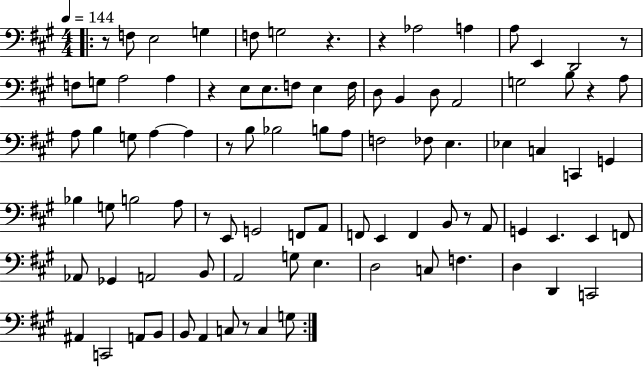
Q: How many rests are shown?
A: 10